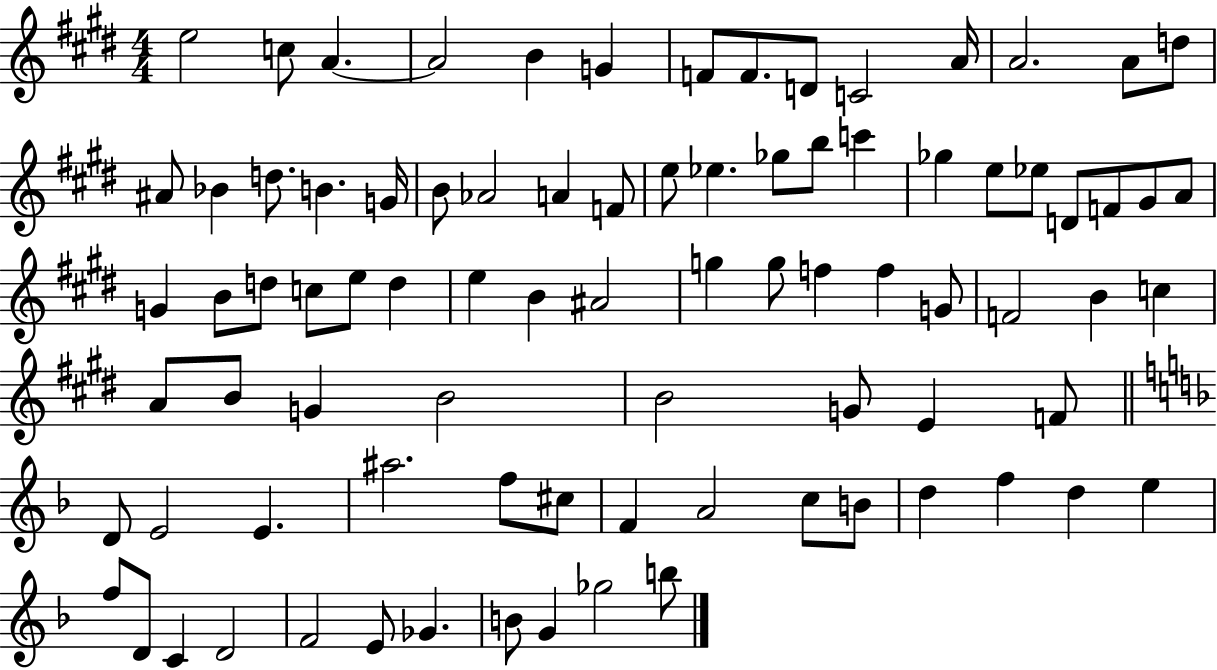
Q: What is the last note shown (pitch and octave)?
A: B5